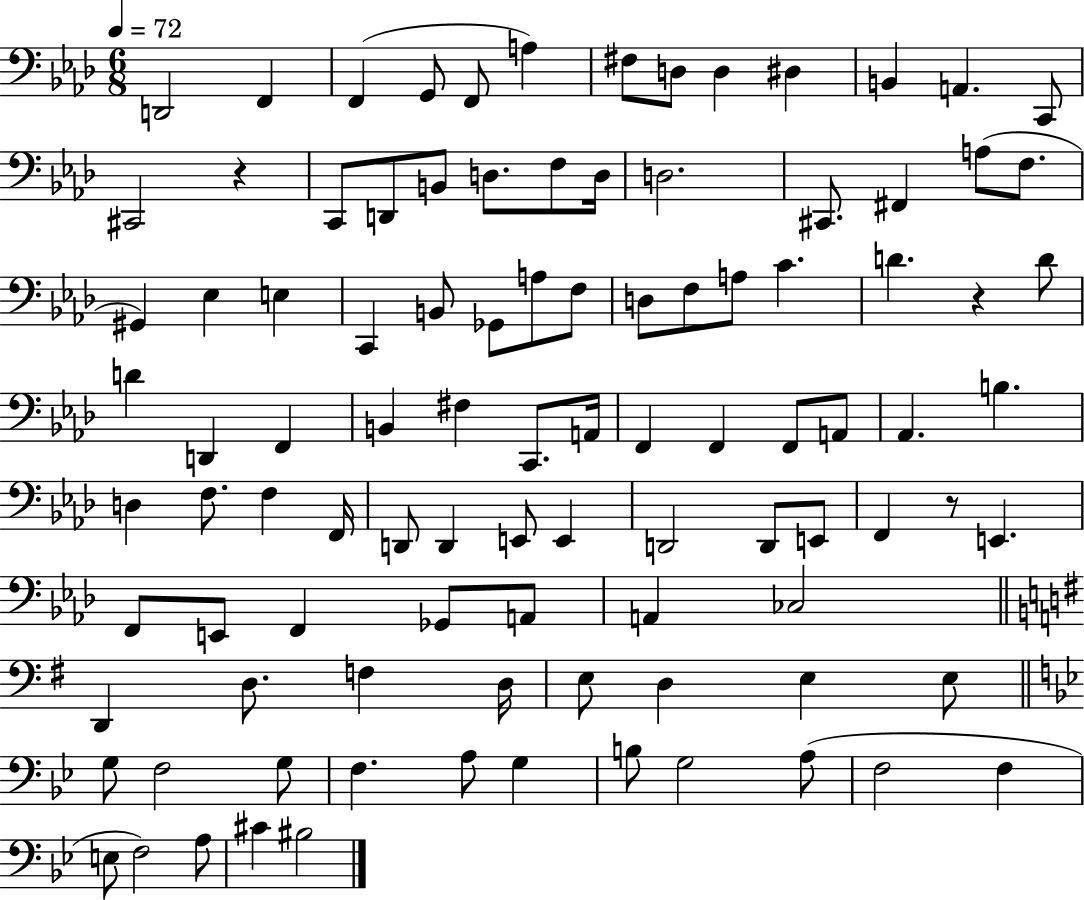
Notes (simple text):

D2/h F2/q F2/q G2/e F2/e A3/q F#3/e D3/e D3/q D#3/q B2/q A2/q. C2/e C#2/h R/q C2/e D2/e B2/e D3/e. F3/e D3/s D3/h. C#2/e. F#2/q A3/e F3/e. G#2/q Eb3/q E3/q C2/q B2/e Gb2/e A3/e F3/e D3/e F3/e A3/e C4/q. D4/q. R/q D4/e D4/q D2/q F2/q B2/q F#3/q C2/e. A2/s F2/q F2/q F2/e A2/e Ab2/q. B3/q. D3/q F3/e. F3/q F2/s D2/e D2/q E2/e E2/q D2/h D2/e E2/e F2/q R/e E2/q. F2/e E2/e F2/q Gb2/e A2/e A2/q Cb3/h D2/q D3/e. F3/q D3/s E3/e D3/q E3/q E3/e G3/e F3/h G3/e F3/q. A3/e G3/q B3/e G3/h A3/e F3/h F3/q E3/e F3/h A3/e C#4/q B#3/h